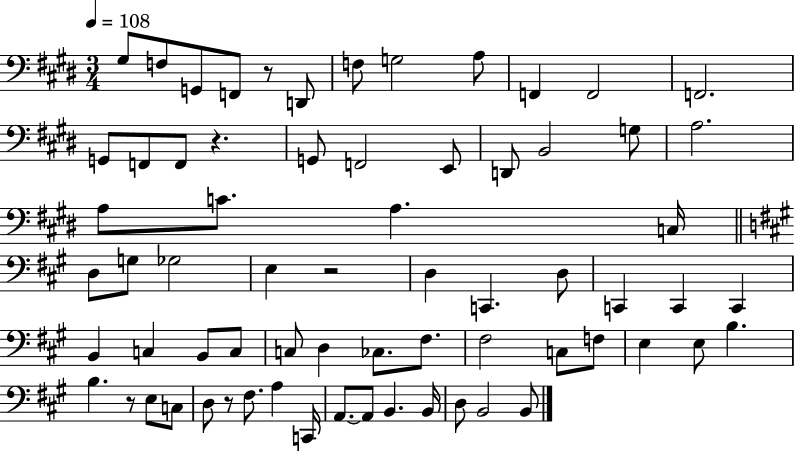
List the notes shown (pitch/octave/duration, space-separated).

G#3/e F3/e G2/e F2/e R/e D2/e F3/e G3/h A3/e F2/q F2/h F2/h. G2/e F2/e F2/e R/q. G2/e F2/h E2/e D2/e B2/h G3/e A3/h. A3/e C4/e. A3/q. C3/s D3/e G3/e Gb3/h E3/q R/h D3/q C2/q. D3/e C2/q C2/q C2/q B2/q C3/q B2/e C3/e C3/e D3/q Cb3/e. F#3/e. F#3/h C3/e F3/e E3/q E3/e B3/q. B3/q. R/e E3/e C3/e D3/e R/e F#3/e. A3/q C2/s A2/e. A2/e B2/q. B2/s D3/e B2/h B2/e